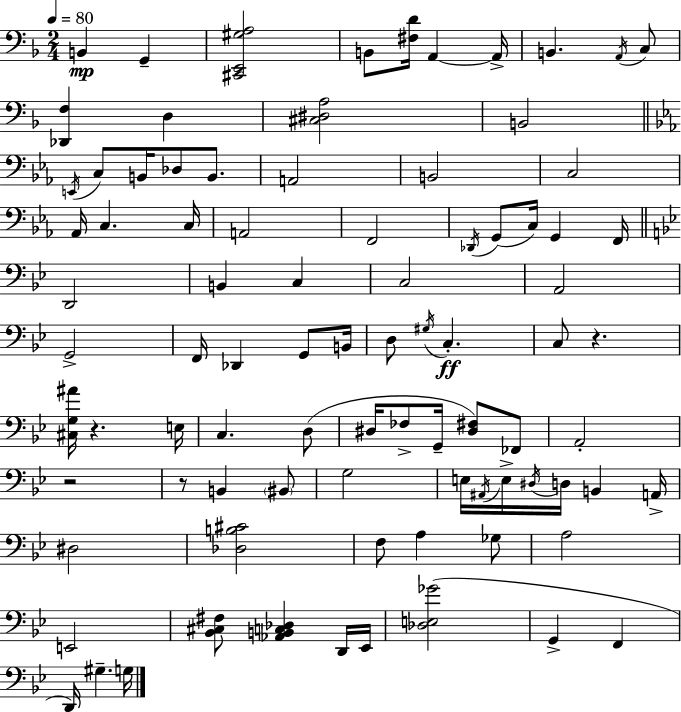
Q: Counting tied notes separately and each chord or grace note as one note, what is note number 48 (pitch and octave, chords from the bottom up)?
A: E3